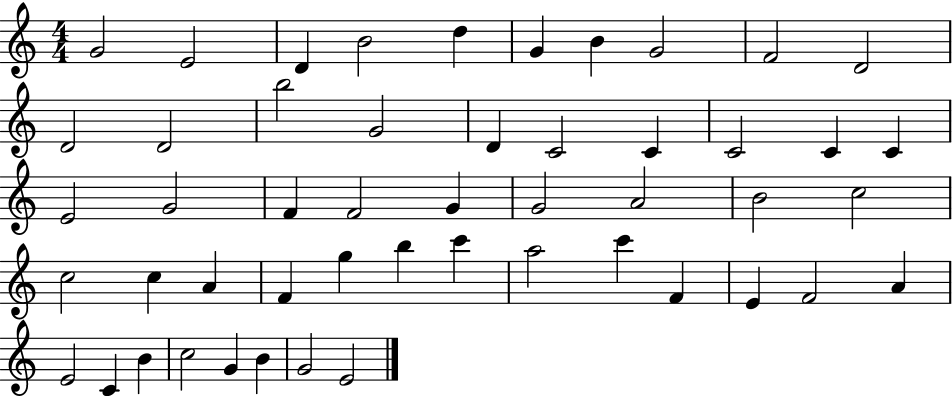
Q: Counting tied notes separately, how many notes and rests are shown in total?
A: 50